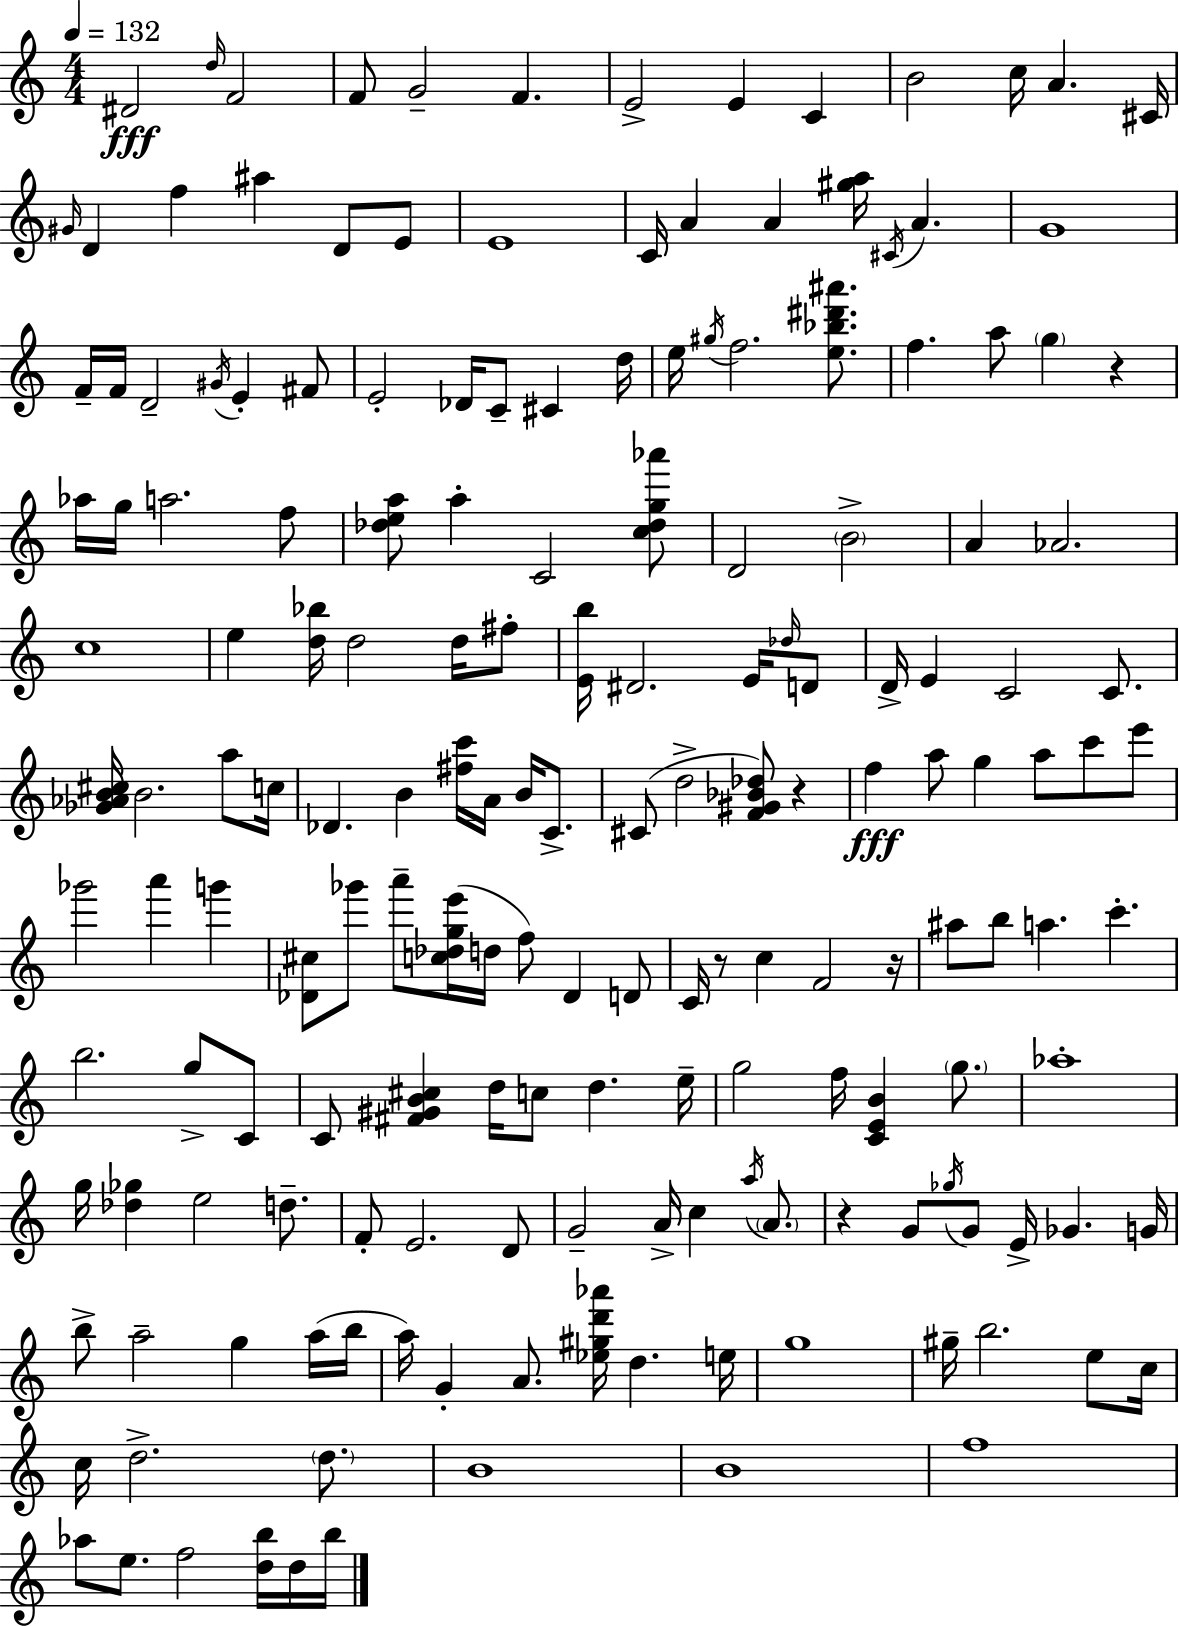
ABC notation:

X:1
T:
M:4/4
L:1/8
Q:1/4=132
K:Am
!fff!^D4 {=d/2} F4 | F !tenuto!G4 F3 | !accent!E4 E2 C2 | B4 c/2 A3 ^C/2 |
{^G/2} D2 f2 ^a2 D E | E8 | C/2 A2 A2 [^ga]/2 {/^C/2} A3 | G8 |
!tenuto!F/2 F/2 !tenuto!D4 {/^G/2} .E2 ^F | .E4 _D/2 !tenuto!C ^C2 =d/2 | e/2 {/^g/2} f6 [e_b^d'^a']3/2 | f3 a g2 z2 |
_a/2 g/2 =a6 f | [_dea] .a2 C4 [c_dg_a'] | D4 !accent!B4 | A2 _A6 |
c8 | e2 [d_b]/2 d4 d/2 .^f | [Eb]/2 ^D6 E/2 {_d/2} =D | !accent!D/2 E2 C4 C3/2 |
[_G_AB^c]/2 B6 =a =c/2 | _D3 B2 [^fc']/2 A/2 B/2 !accent!C3/2 | (^C !accent!d4 [F^G_B_d]) z2 | !fff!f2 a g2 a c' e' |
_g'4 a'2 =g'2 | [_D^c] _g' !tenuto!a' ([=c_d=ge']/2 =d/2 f) _D2 =D | C/2 z c2 F4 z/2 | ^a b =a3 .c'3 |
b6 !accent!g C | C [^F^GB^c]2 d/2 =c d3 !tenuto!e/2 | g4 f/2 [CEB]2 g3/2 | ._a8 |
g/2 [_d_g]2 e4 !tenuto!=d3/2 | .F E6 D | !tenuto!G4 !accent!A/2 c2 {/a/2} A3/2 | z2 G {/_g/2} =G !accent!E/2 _G3 =G/2 |
!accent!b !tenuto!a4 g2 (a/2 b/2 | a/2) .G2 A3/2 [_e^gd'_a']/2 d3 =e/2 | g8 | !tenuto!^g/2 b6 e c/2 |
c/2 !accent!d6 d3/2 | B8 | B8 | f8 |
_a e3/2 f4 [db]/2 d/2 b/2 |]